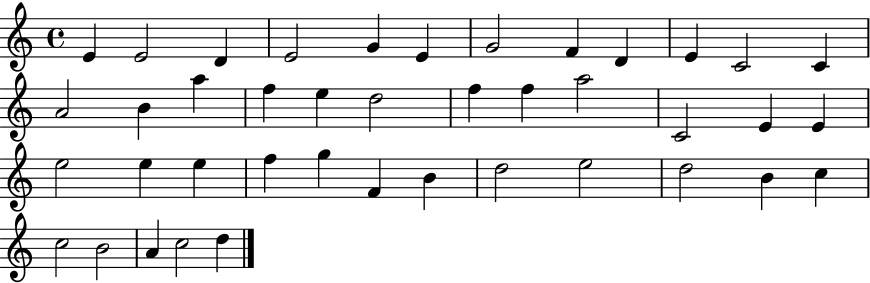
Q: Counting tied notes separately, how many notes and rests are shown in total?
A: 41